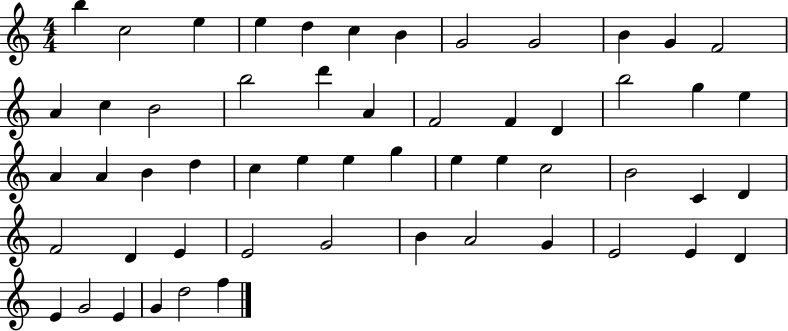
{
  \clef treble
  \numericTimeSignature
  \time 4/4
  \key c \major
  b''4 c''2 e''4 | e''4 d''4 c''4 b'4 | g'2 g'2 | b'4 g'4 f'2 | \break a'4 c''4 b'2 | b''2 d'''4 a'4 | f'2 f'4 d'4 | b''2 g''4 e''4 | \break a'4 a'4 b'4 d''4 | c''4 e''4 e''4 g''4 | e''4 e''4 c''2 | b'2 c'4 d'4 | \break f'2 d'4 e'4 | e'2 g'2 | b'4 a'2 g'4 | e'2 e'4 d'4 | \break e'4 g'2 e'4 | g'4 d''2 f''4 | \bar "|."
}